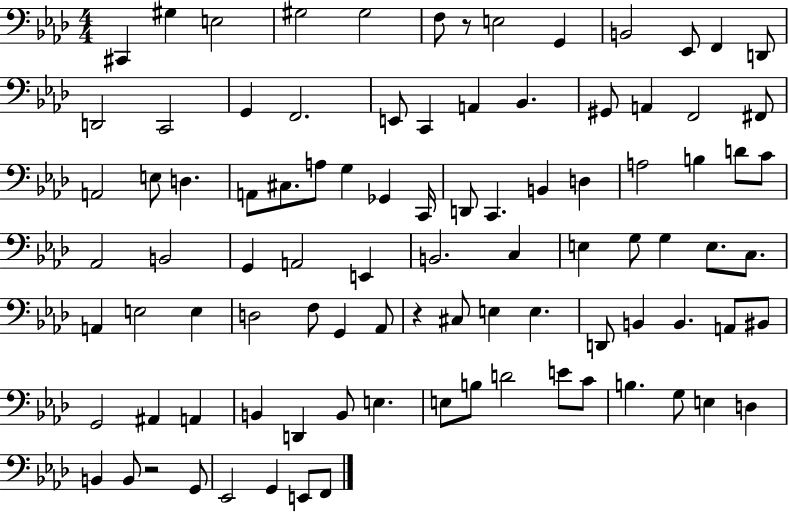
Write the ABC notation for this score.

X:1
T:
M:4/4
L:1/8
K:Ab clef=bass
^C,,2 ^G,2 =E,4 | ^G,4 ^G,4 | F, z =E,4 G,,2 | =B,,4 E,, F,,2 =D,, |
=D,,4 C,,4 | G,,2 F,,6 | =E,, C,,2 =A,,2 B,,3 | ^G,, =A,,2 F,,4 ^F,, |
=A,,4 =E, =D,3 | =A,, ^C,3/2 =A, G,2 _G,,2 =C,,/2 | =D,, C,,3 =B,,2 =D,2 | =A,4 =B,2 =D C |
A,,4 =B,,4 | G,,2 =A,,4 =E,,2 | =B,,6 C,2 | =E,2 G, G,2 =E,3/2 C,3/2 |
=A,,2 =E,4 =E,2 | =D,4 F, G,,2 A,, | z2 ^C, =E,2 =E,3 | =D,, =B,,2 =B,,3 =A,, ^B,, |
G,,4 ^A,,2 =A,,2 | =B,,2 =D,,2 =B,, =E,3 | =E, =B, =D4 =E C | =B,3 G, =E,2 =D,2 |
=B,,2 =B,, z4 G,, | E,,4 G,,2 =E,, F,, |]